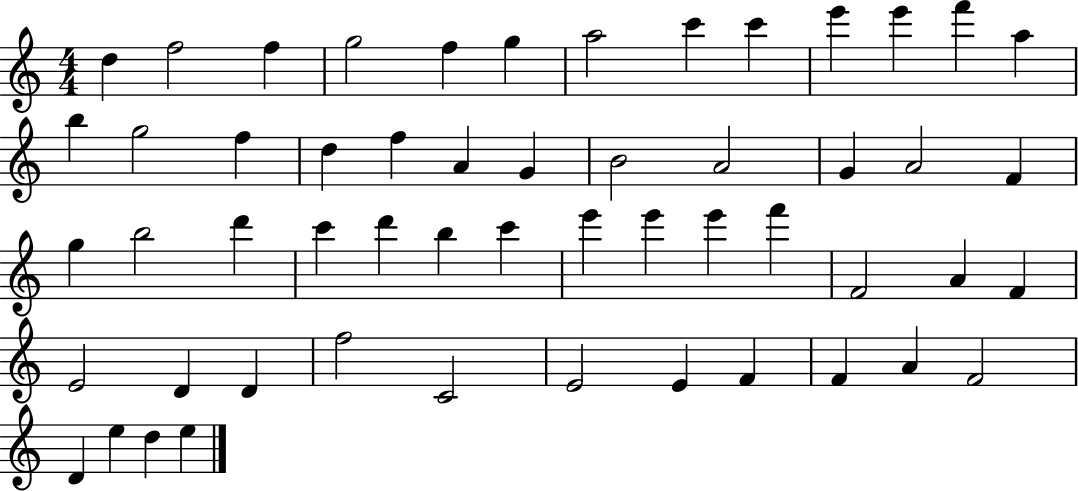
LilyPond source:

{
  \clef treble
  \numericTimeSignature
  \time 4/4
  \key c \major
  d''4 f''2 f''4 | g''2 f''4 g''4 | a''2 c'''4 c'''4 | e'''4 e'''4 f'''4 a''4 | \break b''4 g''2 f''4 | d''4 f''4 a'4 g'4 | b'2 a'2 | g'4 a'2 f'4 | \break g''4 b''2 d'''4 | c'''4 d'''4 b''4 c'''4 | e'''4 e'''4 e'''4 f'''4 | f'2 a'4 f'4 | \break e'2 d'4 d'4 | f''2 c'2 | e'2 e'4 f'4 | f'4 a'4 f'2 | \break d'4 e''4 d''4 e''4 | \bar "|."
}